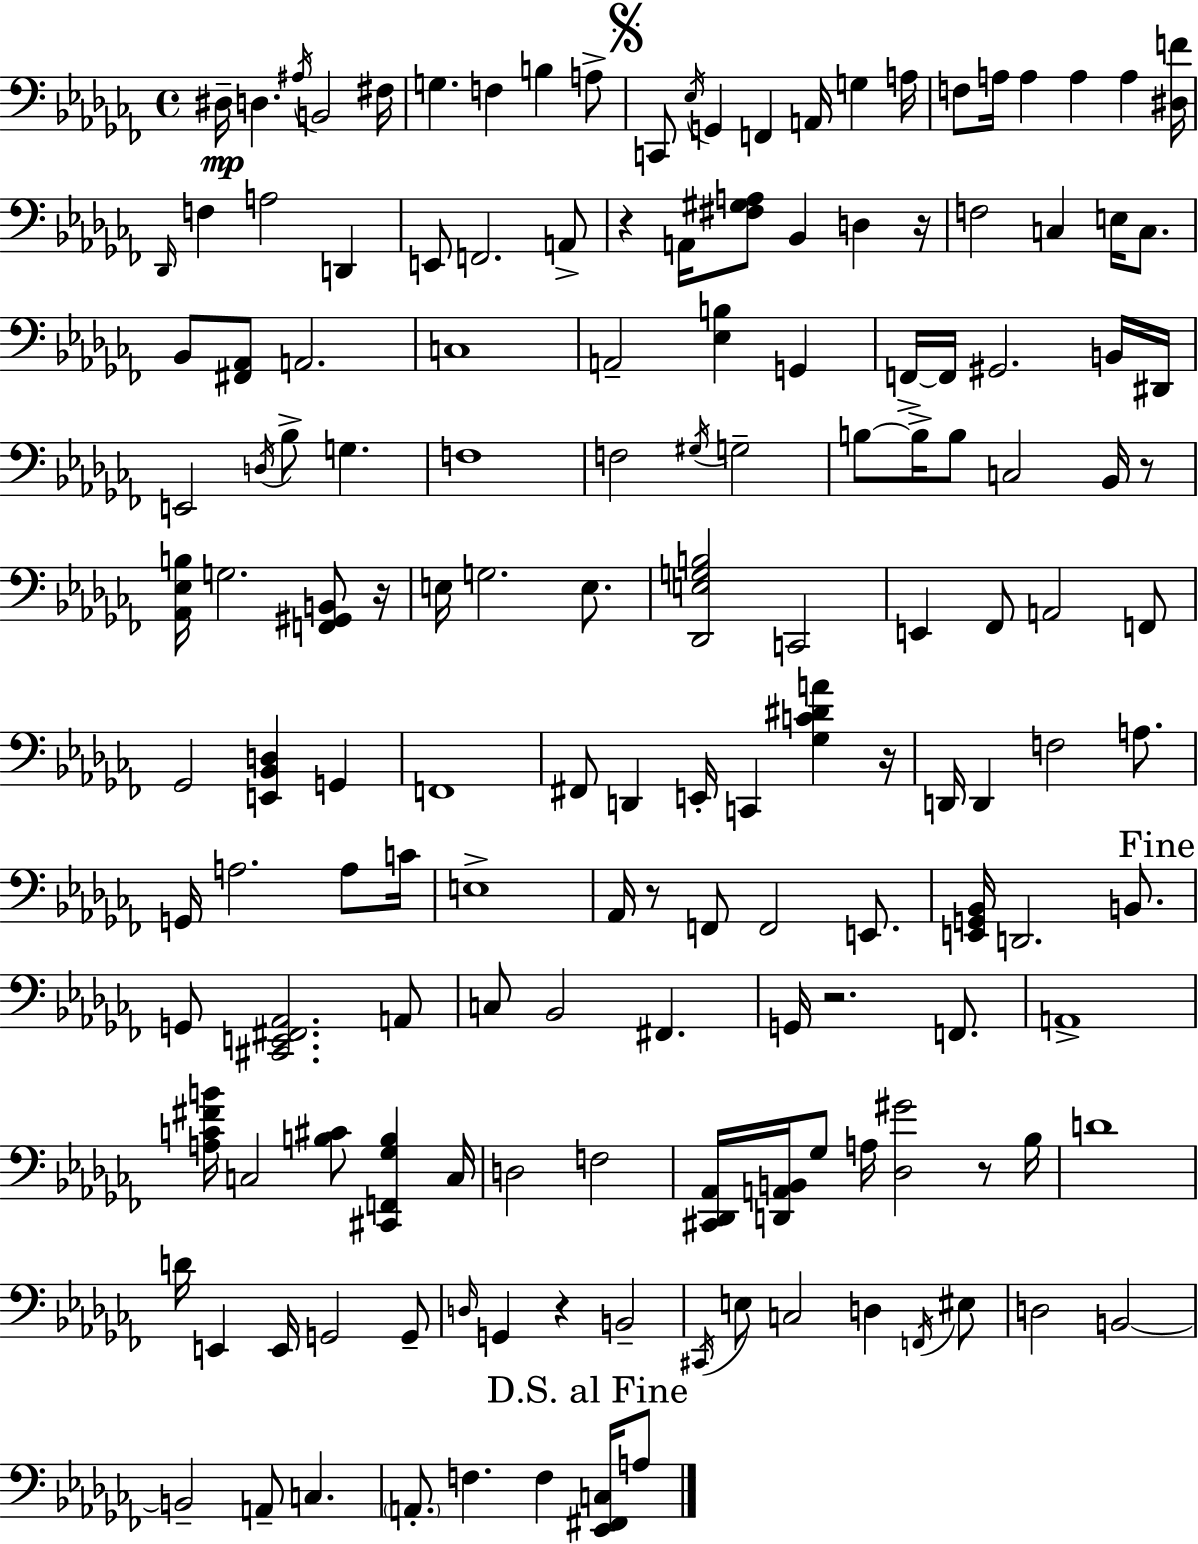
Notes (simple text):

D#3/s D3/q. {A#3/s} B2/h F#3/s G3/q. F3/q B3/q A3/e C2/e {Eb3/s} G2/q F2/q A2/s G3/q A3/s F3/e A3/s A3/q A3/q A3/q [D#3,F4]/s {Db2/s} F3/q A3/h D2/q E2/e F2/h. A2/e R/q A2/s [F#3,G#3,A3]/e Bb2/q D3/q R/s F3/h C3/q E3/s C3/e. Bb2/e [F#2,Ab2]/e A2/h. C3/w A2/h [Eb3,B3]/q G2/q F2/s F2/s G#2/h. B2/s D#2/s E2/h {D3/s} Bb3/e G3/q. F3/w F3/h {G#3/s} G3/h B3/e B3/s B3/e C3/h Bb2/s R/e [Ab2,Eb3,B3]/s G3/h. [F2,G#2,B2]/e R/s E3/s G3/h. E3/e. [Db2,E3,G3,B3]/h C2/h E2/q Fb2/e A2/h F2/e Gb2/h [E2,Bb2,D3]/q G2/q F2/w F#2/e D2/q E2/s C2/q [Gb3,C4,D#4,A4]/q R/s D2/s D2/q F3/h A3/e. G2/s A3/h. A3/e C4/s E3/w Ab2/s R/e F2/e F2/h E2/e. [E2,G2,Bb2]/s D2/h. B2/e. G2/e [C#2,E2,F#2,Ab2]/h. A2/e C3/e Bb2/h F#2/q. G2/s R/h. F2/e. A2/w [A3,C4,F#4,B4]/s C3/h [B3,C#4]/e [C#2,F2,Gb3,B3]/q C3/s D3/h F3/h [C#2,Db2,Ab2]/s [D2,A2,B2]/s Gb3/e A3/s [Db3,G#4]/h R/e Bb3/s D4/w D4/s E2/q E2/s G2/h G2/e {D3/s} G2/q R/q B2/h {C#2/s} E3/e C3/h D3/q {F2/s} E#3/e D3/h B2/h B2/h A2/e C3/q. A2/e. F3/q. F3/q [Eb2,F#2,C3]/s A3/e